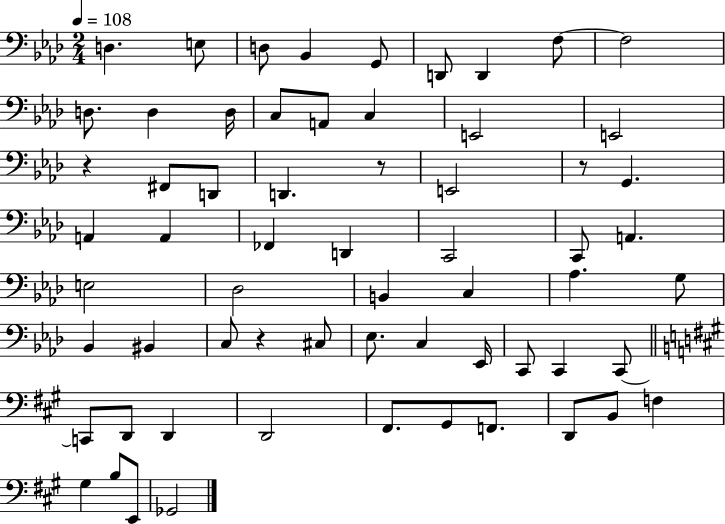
X:1
T:
M:2/4
L:1/8
Q:1/4=108
K:Ab clef=bass
=D,3 =E, | =D, B,,2 G,, | =D,, =D,,2 F,- | F,4 |
=D,3/2 =D,2 =D,/2 | C, =A,, C,2 | =E,,4 | =E,,4 |
z2 ^F,, =D,, | =D,,3 z | =E,,4 | z G,,3 |
=A,,2 =A,,2 | _F,,2 =D,,2 | C,,4 | C,, =A,,3 |
=E,4 | D,4 | =B,,2 C,2 | A,3 G, |
B,,2 ^B,,2 | C, z2 ^C, | E,3/2 C,2 E,,/2 | C,, C,,2 C,,- ||
K:A clef=bass
=C,, D,, D,,2 | D,,4 | F,,3/2 G,, =F,,3/2 | D,, B,, =F,2 |
G,2 B, E,, | _G,,4 |]